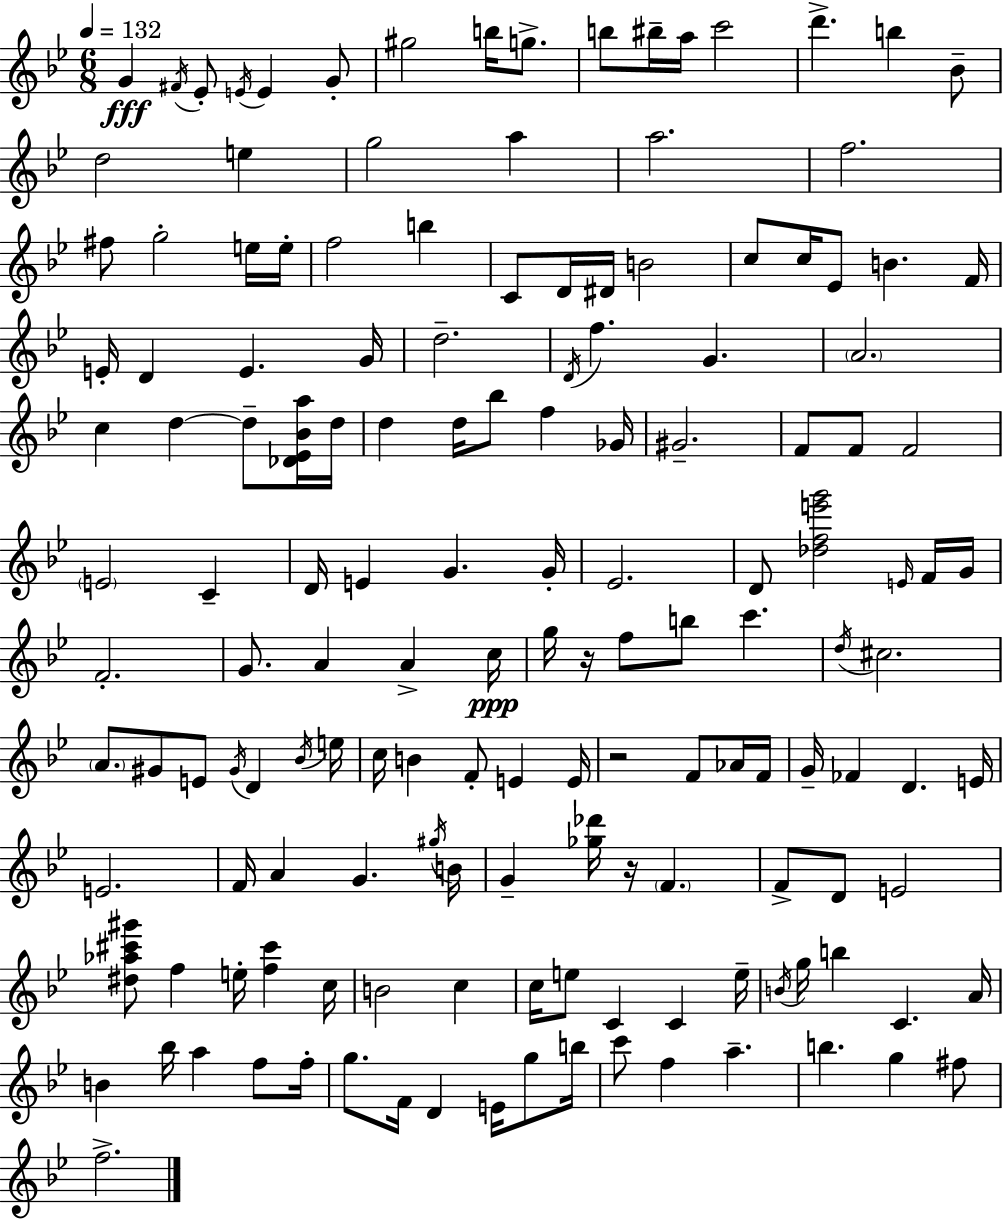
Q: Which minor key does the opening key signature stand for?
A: G minor